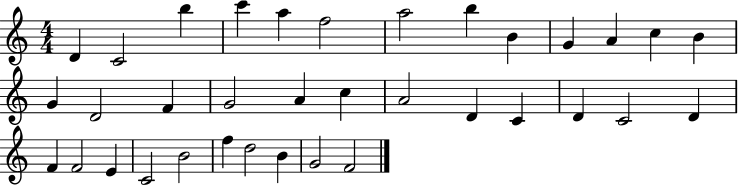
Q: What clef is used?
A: treble